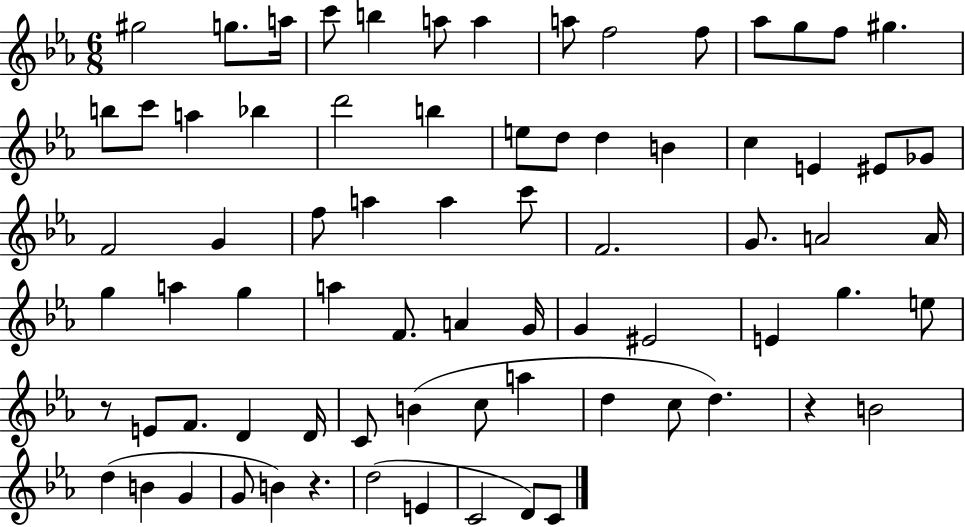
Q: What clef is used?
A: treble